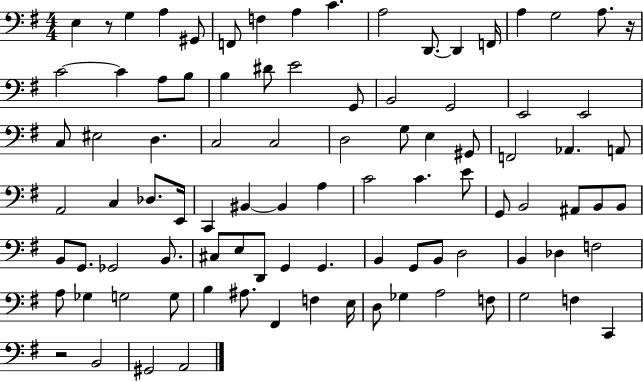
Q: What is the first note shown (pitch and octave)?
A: E3